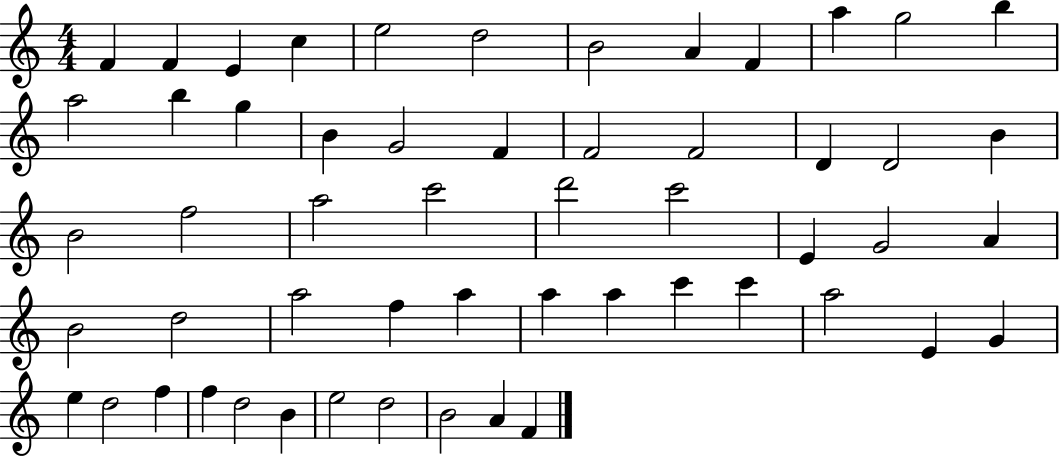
F4/q F4/q E4/q C5/q E5/h D5/h B4/h A4/q F4/q A5/q G5/h B5/q A5/h B5/q G5/q B4/q G4/h F4/q F4/h F4/h D4/q D4/h B4/q B4/h F5/h A5/h C6/h D6/h C6/h E4/q G4/h A4/q B4/h D5/h A5/h F5/q A5/q A5/q A5/q C6/q C6/q A5/h E4/q G4/q E5/q D5/h F5/q F5/q D5/h B4/q E5/h D5/h B4/h A4/q F4/q